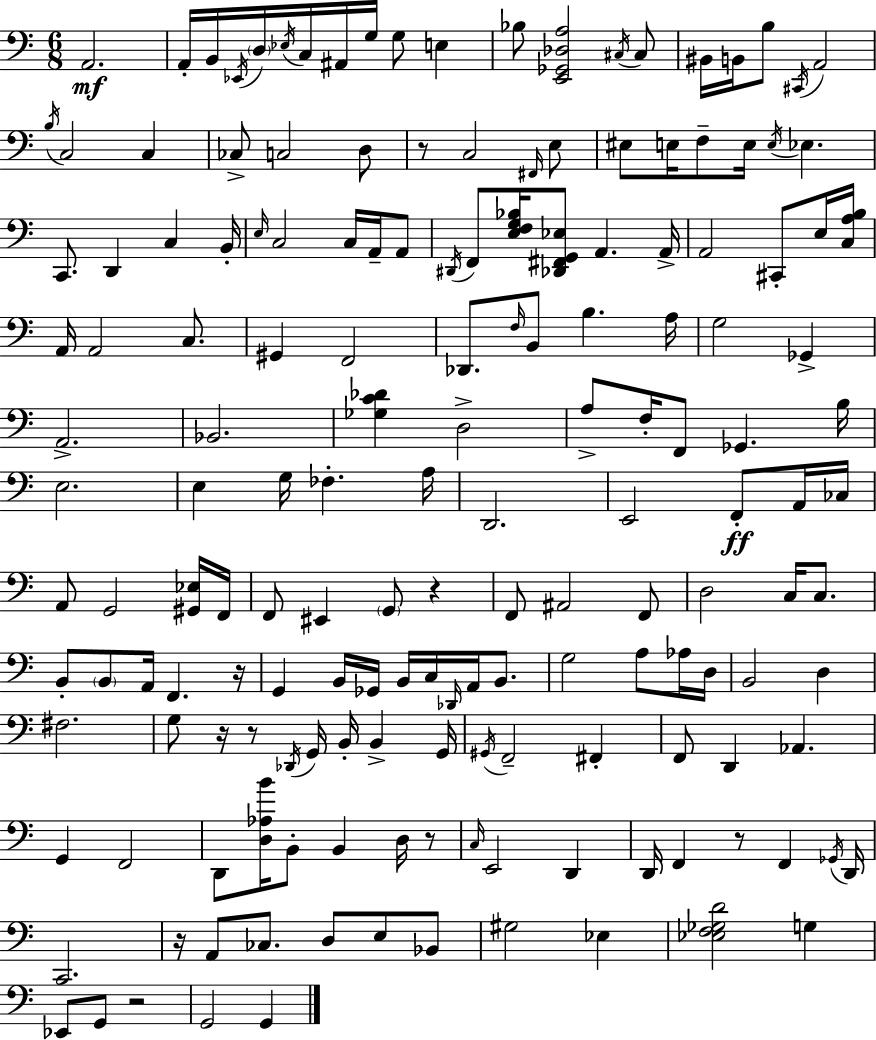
X:1
T:
M:6/8
L:1/8
K:C clef=bass
!mf!A,,6 | .A,,/2 B,,/2 {/_E,,/2} D,/2 {/_E,/2} C,/2 ^A,,/2 G,/2 G, =E,2 | _B, [E,,_G,,_D,A,]4 {/^C,/2} ^C, | ^B,,/2 =B,,/2 =B, {/^C,,/2} A,,4 |
{/B,/2} C,4 C,2 | !accent!_C, =C,4 D, | z C,4 {^F,,/2} E, | ^E, =E,/2 !tenuto!F, =E,/2 {/=E,/2} _E,3 |
C,,3/2 D,,2 C,2 .B,,/2 | {E,/2} C,4 C,/2 !tenuto!A,,/2 A,, | {/^D,,/2} F,, [E,F,G,_B,]/2 [_D,,^F,,G,,_E,] A,,3 !accent!A,,/2 | A,,4 .^C,, E,/2 [=C,A,B,]/2 |
A,,/2 A,,4 C,3/2 | ^G,,2 F,,4 | _D,,3/2 {F,/2} B,, B,3 A,/2 | G,4 !accent!_G,,2 |
!accent!A,,6 | _B,,6 | [_G,C_D]2 !accent!=D,4 | !accent!A, .F,/2 F,, _G,,3 B,/2 |
E,6 | E,2 G,/2 ._F,3 A,/2 | D,,6 | E,,4 !ff!.F,, A,,/2 _C,/2 |
A,, G,,4 [^G,,_E,]/2 F,,/2 | F,, ^E,,2 G,, z2 | F,, ^A,,4 F,, | D,4 C,/2 C,3/2 |
.B,, B,, A,,/2 F,,3 z/2 | G,,2 B,,/2 _G,,/2 B,,/2 C,/2 {_D,,/2} A,,/2 B,,3/2 | G,4 A, _A,/2 D,/2 | B,,4 D,2 |
^F,6 | G, z/2 z {/_D,,/2} G,,/2 .B,,/2 !accent!B,,2 G,,/2 | {/^G,,/2} !tenuto!F,,4 .^F,,2 | F,, D,,2 _A,,3 |
G,,2 F,,4 | D,, [D,_A,B]/2 .B,, B,,2 D,/2 z | {C,/2} E,,4 D,,2 | D,,/2 F,,2 z F,,2 {/_G,,/2} D,,/2 |
C,,6 | z/2 A,, _C,3/2 D, E, _B,, | ^G,4 _E,2 | [_E,F,_G,D]4 =G,2 |
_E,, G,, z4 | G,,4 G,,2 |]